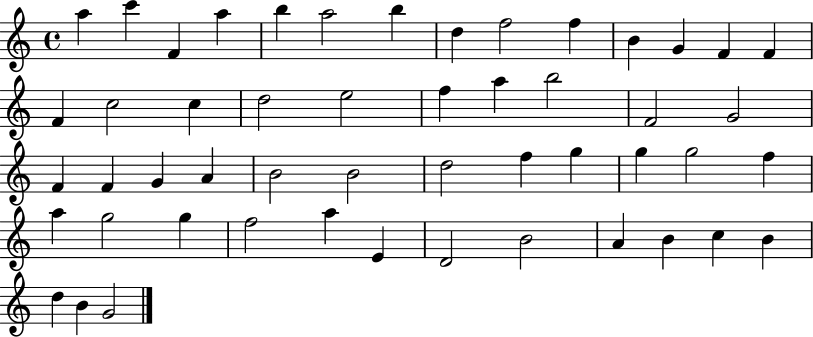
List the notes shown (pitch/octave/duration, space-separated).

A5/q C6/q F4/q A5/q B5/q A5/h B5/q D5/q F5/h F5/q B4/q G4/q F4/q F4/q F4/q C5/h C5/q D5/h E5/h F5/q A5/q B5/h F4/h G4/h F4/q F4/q G4/q A4/q B4/h B4/h D5/h F5/q G5/q G5/q G5/h F5/q A5/q G5/h G5/q F5/h A5/q E4/q D4/h B4/h A4/q B4/q C5/q B4/q D5/q B4/q G4/h